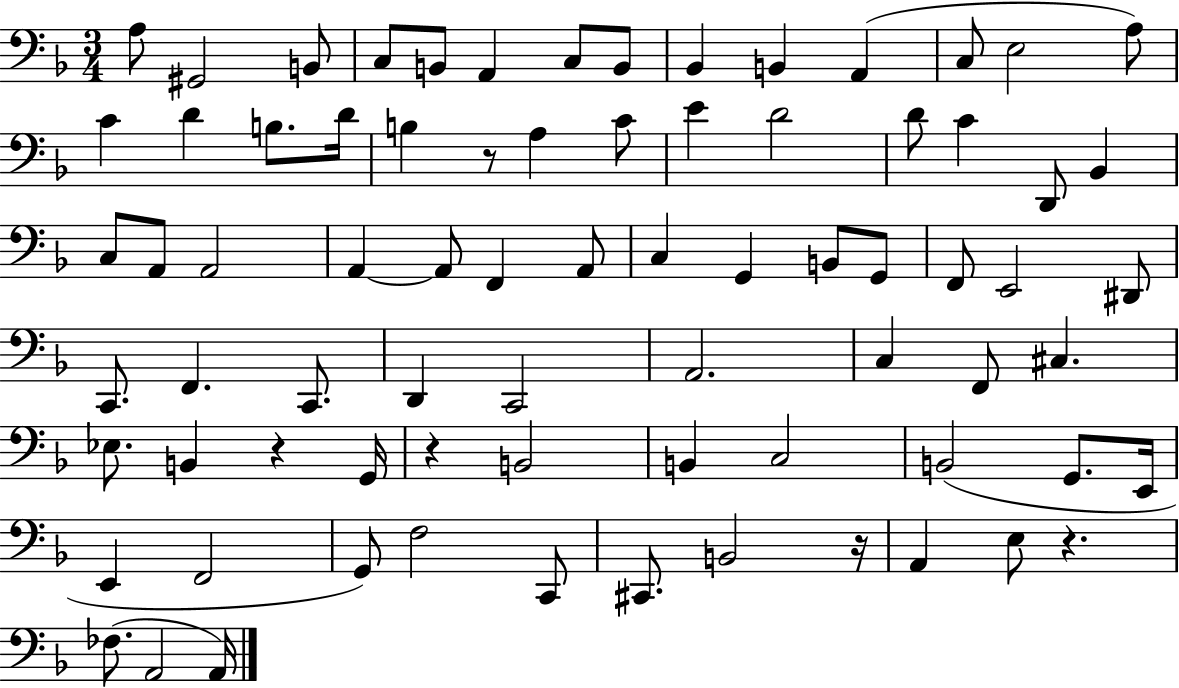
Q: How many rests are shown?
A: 5